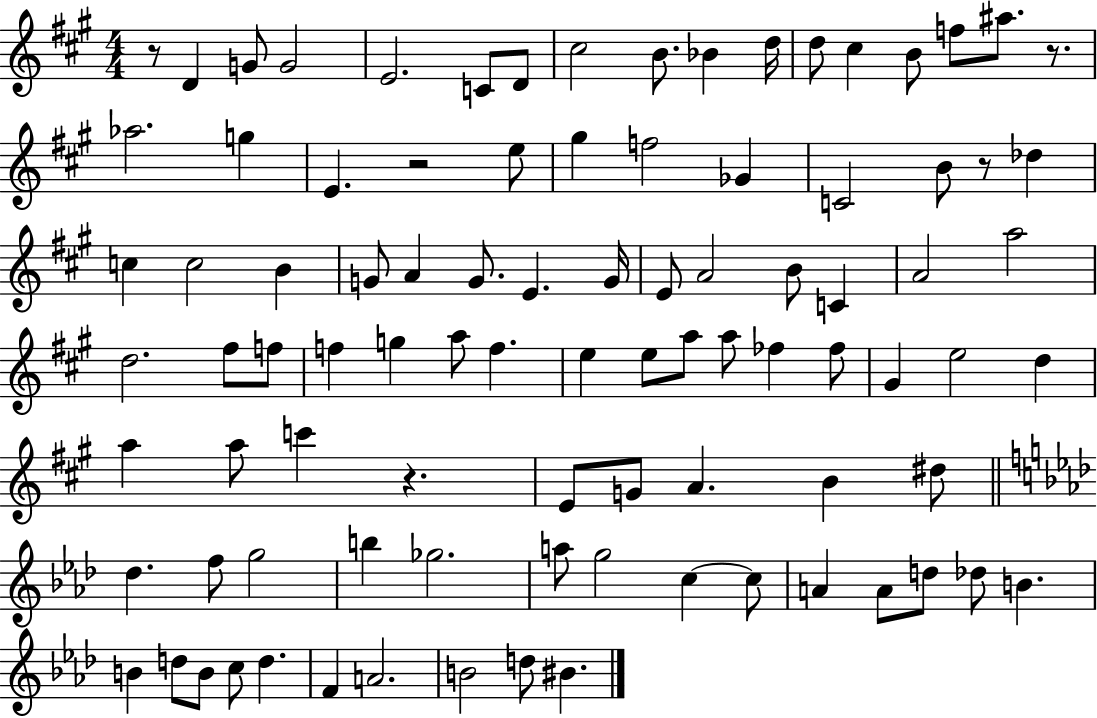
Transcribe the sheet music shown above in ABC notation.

X:1
T:
M:4/4
L:1/8
K:A
z D2 =G =G4 | E6 =C D | c4 B3/2 _B2 d/2 | d c2 B =f ^a3/2 z3/2 |
_a6 =g2 | E3 z4 e | g2 =f4 _G2 | =C4 B z _d2 |
=c2 =c4 B2 | =G A2 =G3/2 E3 =G/2 | E A4 B =C2 | A4 a4 |
d6 f =f | =f2 =g2 a =f3 | e2 e a a _f2 _f | G2 e4 d2 |
a2 a =c'2 z3 | E =G A3 B2 ^d ||
K:Ab
d3 f g4 | =b2 _g6 | =a g4 c2- c | =A2 =A =d _d =B3 |
=B2 =d =B c =d3 | F2 =A6 | =B4 =d ^B3 |]